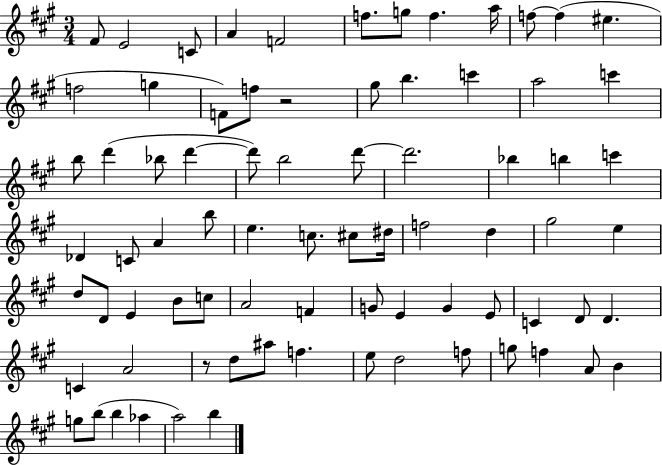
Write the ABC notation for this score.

X:1
T:
M:3/4
L:1/8
K:A
F E4 =C | A2 =F4 | =f3/2 =g =f3 a/2 | =f- (=f2 ^e3 |
=f4 =g2 | =F) =f z4 | g b3 =c'2 | a4 =c'2 |
b (d'2 _b d'2- | d') b4 d'- | d'6 | _b2 =b2 =c'2 |
_D2 =C A2 b | e3 =c3/2 ^c ^d/2 | =f4 d2 | g4 e2 |
d D E2 B =c | A4 =F2 | =G E2 =G2 E | =C2 D D3 |
=C2 A4 | z d ^a =f3 | e d4 =f | =g =f2 A B2 |
=g (b b2 _a2 | a4) b2 |]